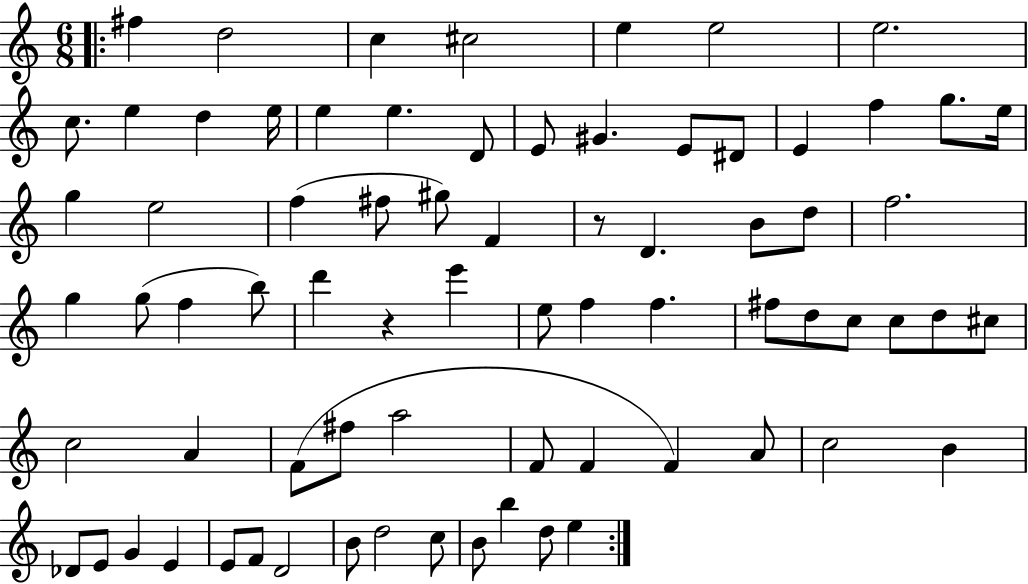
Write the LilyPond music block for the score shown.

{
  \clef treble
  \numericTimeSignature
  \time 6/8
  \key c \major
  \repeat volta 2 { \bar ".|:" fis''4 d''2 | c''4 cis''2 | e''4 e''2 | e''2. | \break c''8. e''4 d''4 e''16 | e''4 e''4. d'8 | e'8 gis'4. e'8 dis'8 | e'4 f''4 g''8. e''16 | \break g''4 e''2 | f''4( fis''8 gis''8) f'4 | r8 d'4. b'8 d''8 | f''2. | \break g''4 g''8( f''4 b''8) | d'''4 r4 e'''4 | e''8 f''4 f''4. | fis''8 d''8 c''8 c''8 d''8 cis''8 | \break c''2 a'4 | f'8( fis''8 a''2 | f'8 f'4 f'4) a'8 | c''2 b'4 | \break des'8 e'8 g'4 e'4 | e'8 f'8 d'2 | b'8 d''2 c''8 | b'8 b''4 d''8 e''4 | \break }
}